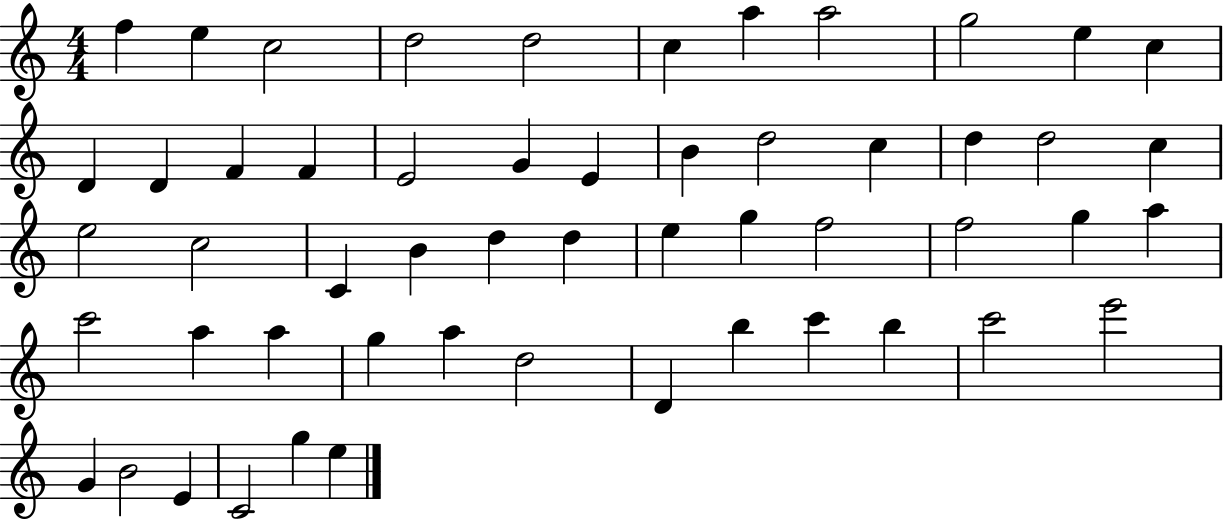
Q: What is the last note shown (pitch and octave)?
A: E5